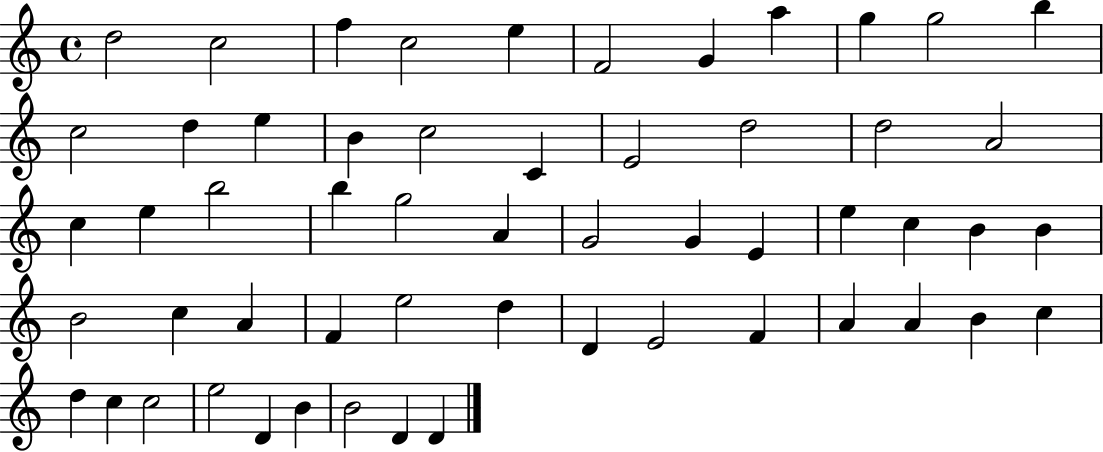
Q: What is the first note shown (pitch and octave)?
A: D5